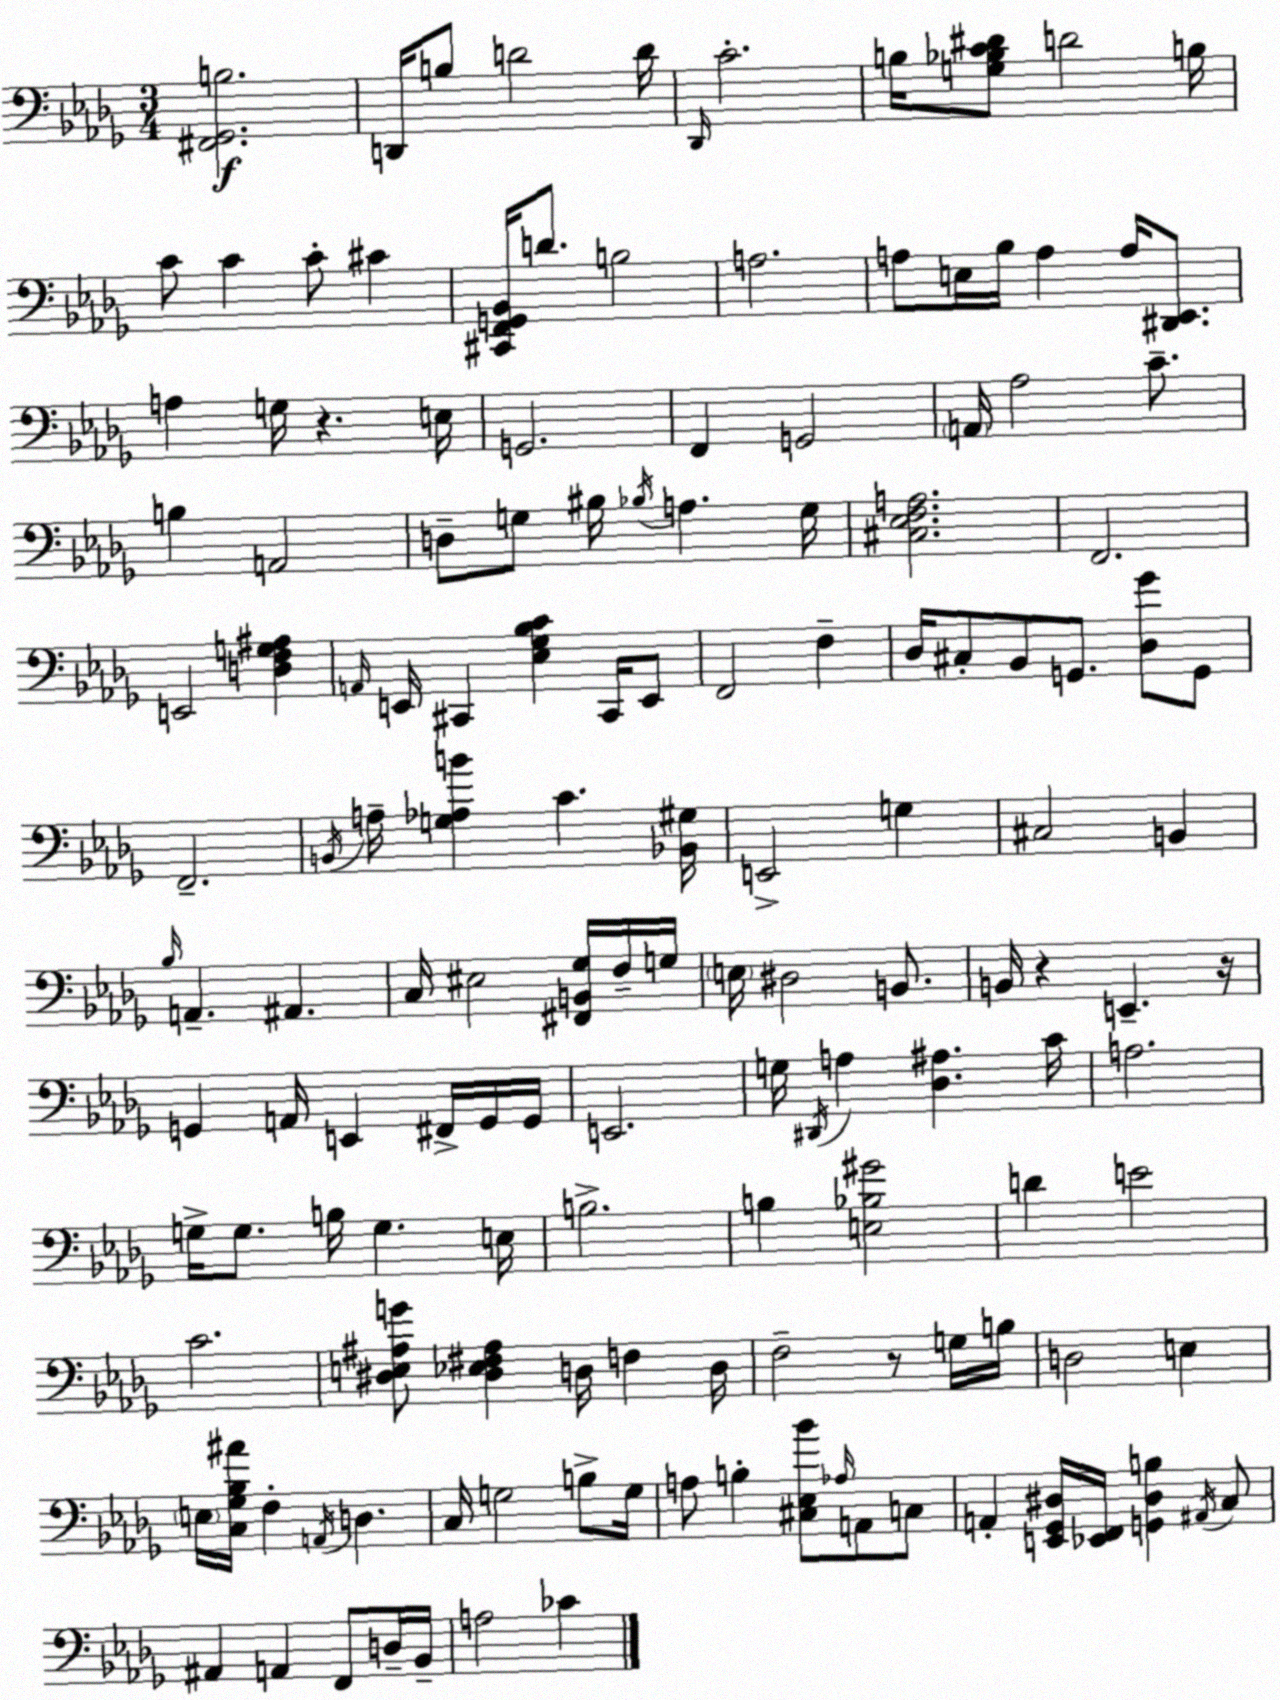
X:1
T:
M:3/4
L:1/8
K:Bbm clef=bass
!f![^F,,G,,=B,]6 | =D,,/2 =B, =D4 =D/2 | {D,,/2} .C6 | =B,/2 [=G,_B,C^D] =D4 =B,/2 |
C C2 .C ^C2 | [^C,,F,,=G,,B,,]/2 =D3/2 =B,4 | =A,6 | =A, =E,/2 B,/2 =A,2 =A,/2 [^D,,_E,,]3/2 |
=A,2 =G,/2 z3 =E,/2 | =G,,6 | F,,2 =G,,4 | =A,,/2 _A,4 !tenuto!C3/2 |
=B,2 =A,,4 | !tenuto!=D, =G, ^B,/2 {/_B,/2} =A,3 =G,/2 | [^C,E,F,=A,]6 | F,,6 |
=E,,4 [=D,F,=G,^A,]2 | {=A,,/2} =E,,/2 ^C,,2 [_E,G,B,=C]2 ^C,,/2 =E,, | F,,4 !tenuto!F,2 | D,/2 .^C, B,, =G,,3/2 [D,_G] =G,, |
!tenuto!F,,6 | {/=B,,/2} !tenuto!=A,/2 [=G,_A,=B]2 C3 [_B,,^G,]/2 | !accent!=E,,4 =G,2 | ^C,4 =B,,2 |
{B,/2} !tenuto!=A,,3 ^A,,3 | C,/2 ^E,4 [^F,,=B,,G,]/2 !tenuto!=F,/2 =G,/2 | =E,/2 ^D,4 =B,,3/2 | =B,,/2 z2 !tenuto!=E,,3 z/2 |
=G,,2 =A,,/2 =E,,2 !accent!^F,,/2 =G,,/2 =G,,/2 | =E,,6 | =G,/2 {/^D,,/2} =A,2 [_D,^A,]3 C/2 | =A,6 |
!accent!=G,/2 =G,3/2 =B,/2 =G,3 =E,/2 | !accent!=B,6 | =B,2 [=E,_B,^G]4 | =D2 =E4 |
C6 | [^D,=E,^A,=G] [^D,_E,^F,^A,]2 =D,/2 =F,2 =D,/2 | !tenuto!F,4 z =G,/2 =B,/2 | =D,4 =E,2 |
=E,/2 [C,G,B,^A]/2 .F,2 {/=A,,/2} =D,3 | C,/2 =G,4 !accent!=B, =G,/2 | =A, .=B,2 [^C,E,_B] {_A,/2} =A,, =C, | .=A,,2 [=E,,G,,^D,]/2 [_E,,F,,]/2 [=G,,^D,=B,]2 {/^A,,/2} C, |
^A,,2 =A,,2 F,, !tenuto!=D,/2 !tenuto!B,,/2 | =A,4 _C2 |]